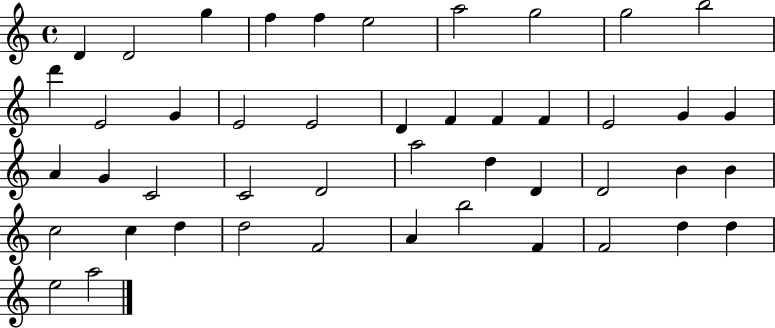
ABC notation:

X:1
T:
M:C
L:1/8
K:C
D2 D4 g2 | f2 f2 e4 | a4 g4 | g4 b4 |
d'2 E4 G2 | E4 E4 | D2 F2 F2 F2 | E4 G2 G2 |
A2 G2 C4 | C4 D4 | a4 d2 D2 | D4 B2 B2 |
c4 c2 d2 | d4 F4 | A2 b4 F2 | F4 d2 d2 |
e4 a4 |]